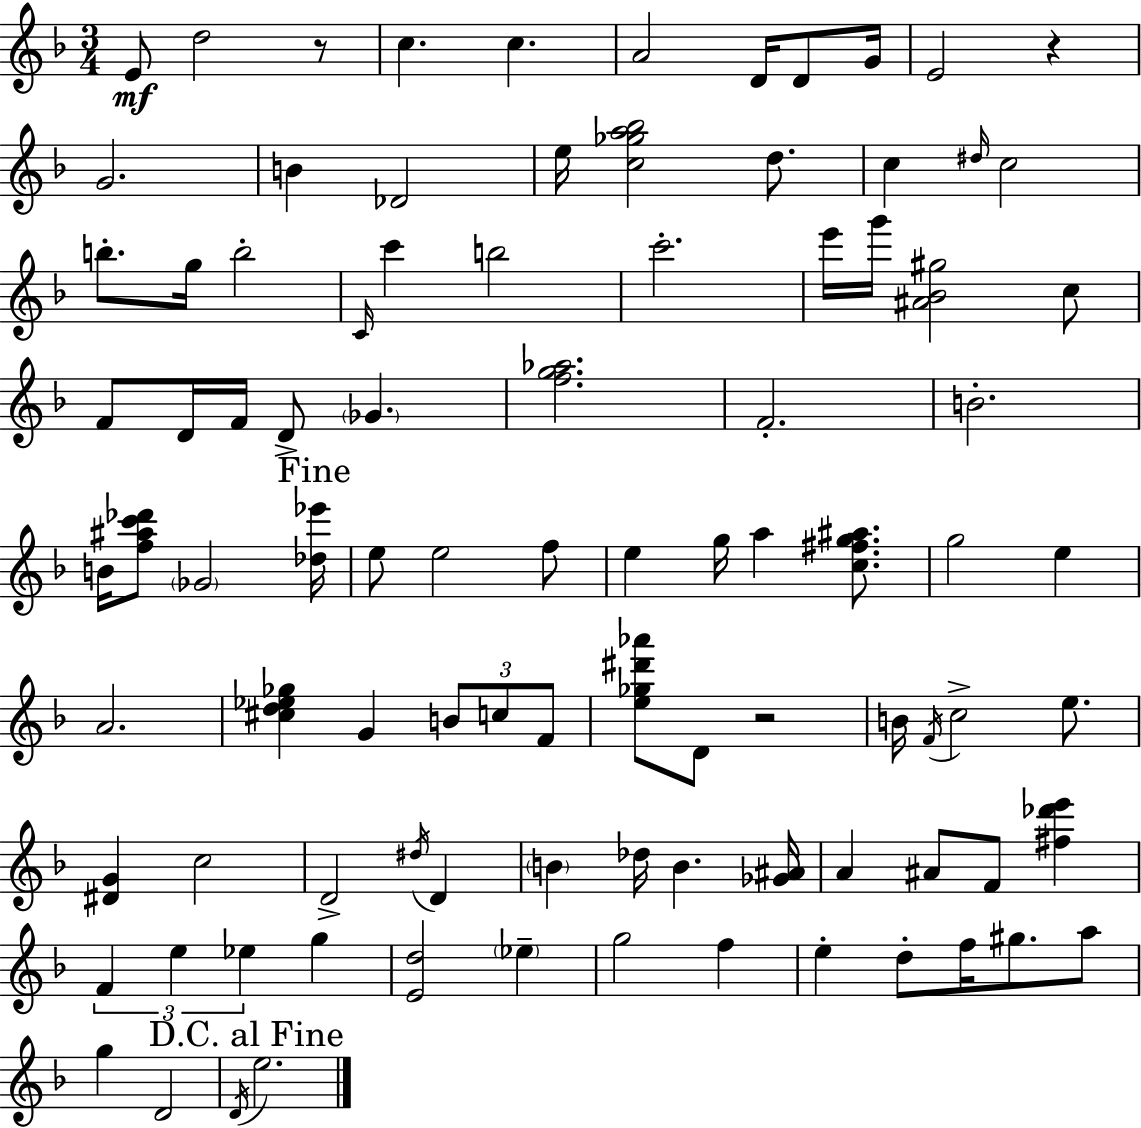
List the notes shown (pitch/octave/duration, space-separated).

E4/e D5/h R/e C5/q. C5/q. A4/h D4/s D4/e G4/s E4/h R/q G4/h. B4/q Db4/h E5/s [C5,Gb5,A5,Bb5]/h D5/e. C5/q {D#5/s} C5/h B5/e. G5/s B5/h {C4/s} C6/q B5/h C6/h. E6/s G6/s [A#4,Bb4,G#5]/h C5/e F4/e D4/s F4/s D4/e Gb4/q. [F5,G5,Ab5]/h. F4/h. B4/h. B4/s [F5,A#5,C6,Db6]/e Gb4/h [Db5,Eb6]/s E5/e E5/h F5/e E5/q G5/s A5/q [C5,F#5,G5,A#5]/e. G5/h E5/q A4/h. [C#5,D5,Eb5,Gb5]/q G4/q 3(B4/e C5/e F4/e) [E5,Gb5,D#6,Ab6]/e D4/e R/h B4/s {F4/s} C5/h E5/e. [D#4,G4]/q C5/h D4/h {D#5/s} D4/q B4/q Db5/s B4/q. [Gb4,A#4]/s A4/q A#4/e F4/e [F#5,Db6,E6]/q 3(F4/q E5/q Eb5/q) G5/q [E4,D5]/h Eb5/q G5/h F5/q E5/q D5/e F5/s G#5/e. A5/e G5/q D4/h {D4/s} E5/h.